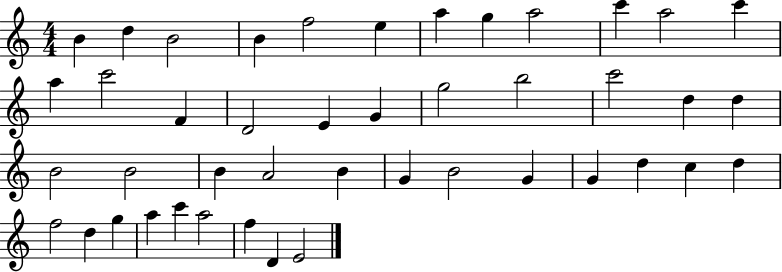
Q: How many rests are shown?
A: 0